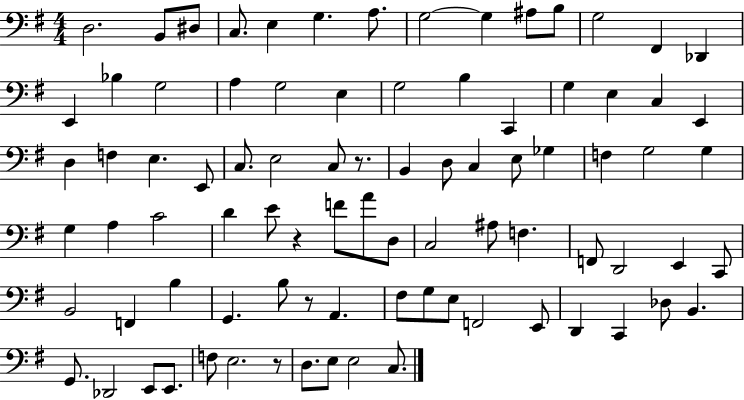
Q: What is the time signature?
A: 4/4